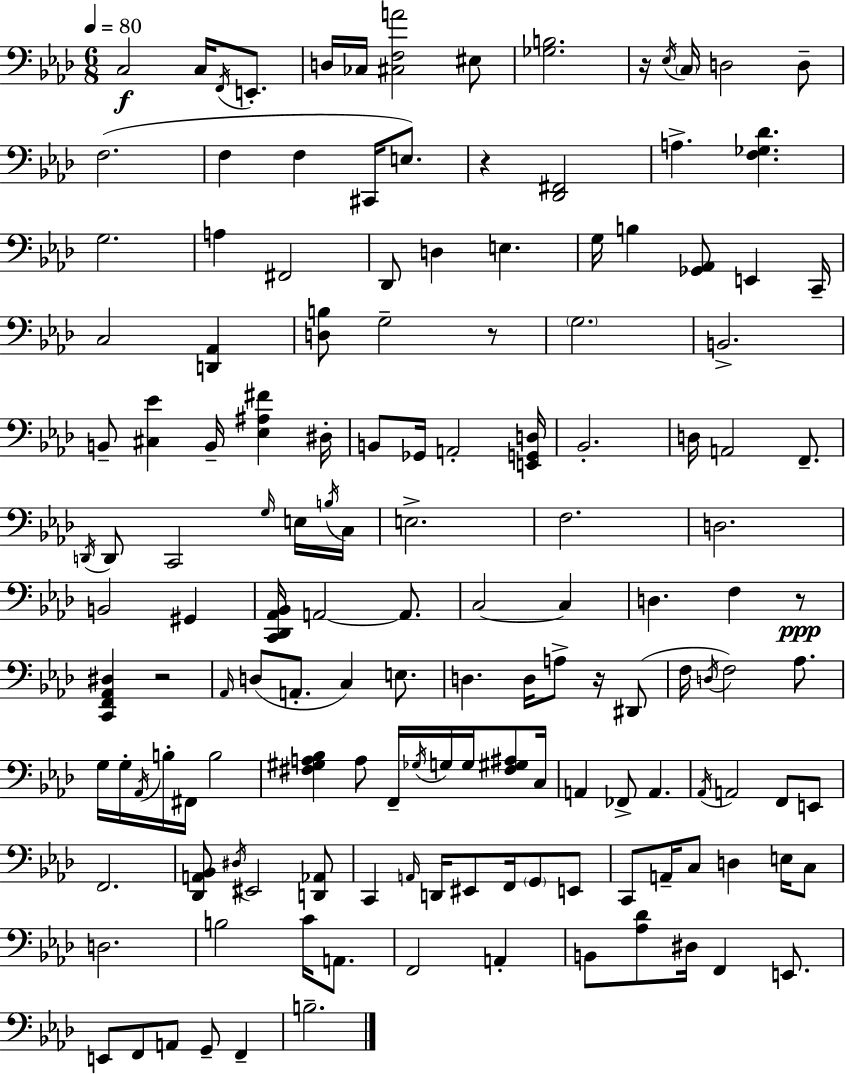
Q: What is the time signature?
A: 6/8